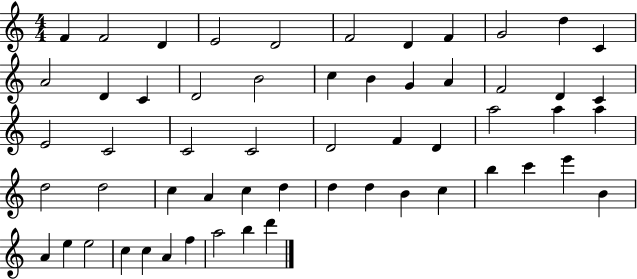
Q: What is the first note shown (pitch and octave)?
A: F4